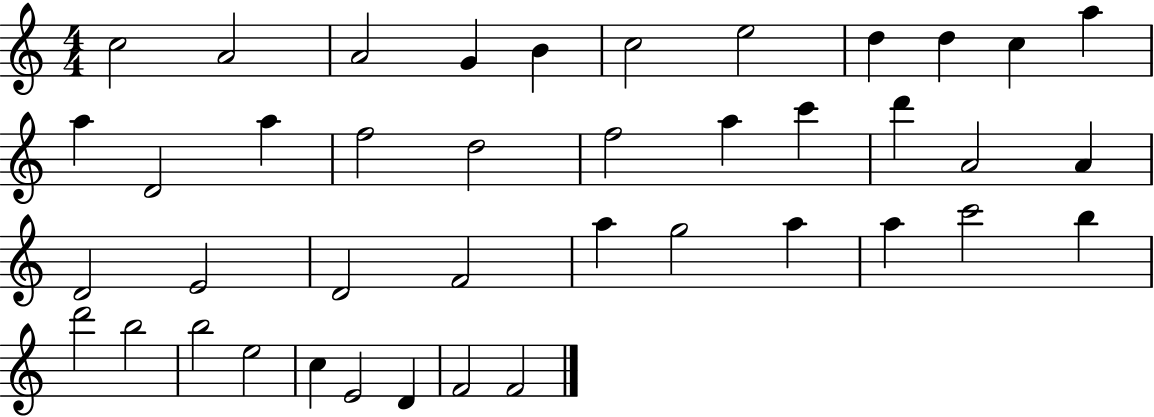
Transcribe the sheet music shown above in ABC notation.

X:1
T:
M:4/4
L:1/8
K:C
c4 A4 | A4 G2 B2 | c4 e4 | d2 d2 c2 a2 |
a2 D4 a2 | f4 d4 | f4 a2 c'2 | d'2 A4 A2 |
D4 E4 | D4 F4 | a2 g4 a2 | a2 c'4 b2 |
d'4 b4 | b4 e4 | c2 E4 D2 | F4 F4 |]